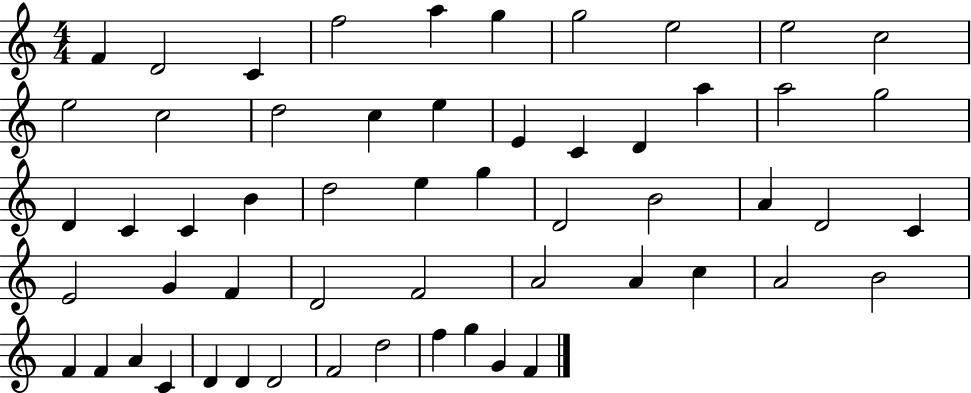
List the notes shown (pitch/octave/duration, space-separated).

F4/q D4/h C4/q F5/h A5/q G5/q G5/h E5/h E5/h C5/h E5/h C5/h D5/h C5/q E5/q E4/q C4/q D4/q A5/q A5/h G5/h D4/q C4/q C4/q B4/q D5/h E5/q G5/q D4/h B4/h A4/q D4/h C4/q E4/h G4/q F4/q D4/h F4/h A4/h A4/q C5/q A4/h B4/h F4/q F4/q A4/q C4/q D4/q D4/q D4/h F4/h D5/h F5/q G5/q G4/q F4/q